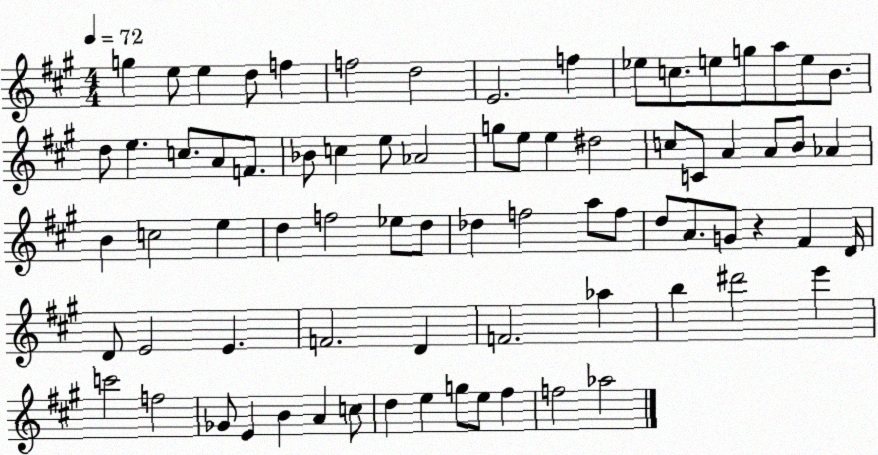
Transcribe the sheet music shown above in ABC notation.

X:1
T:
M:4/4
L:1/8
Q:1/4=72
K:A
=g2 e e2 d =f2 | =f4 d4 | E6 =f2 | _e =c3/2 =e =g a =e B3/2 |
d e3 =c3/2 A =F3/2 | _B =c2 e _A4 | =g e e2 ^d4 | =c =C A2 A B _A2 |
B2 =c4 e2 | d2 =f4 _e d | _d2 =f4 a =f | d A3/2 =G z2 F2 D/2 |
D E4 E3 | =F6 D2 | =F6 _a2 | b2 ^d'4 e'2 |
=c'4 =f4 | _G E2 B2 A2 =c | d2 e2 =g e f2 | =f4 _a4 |]